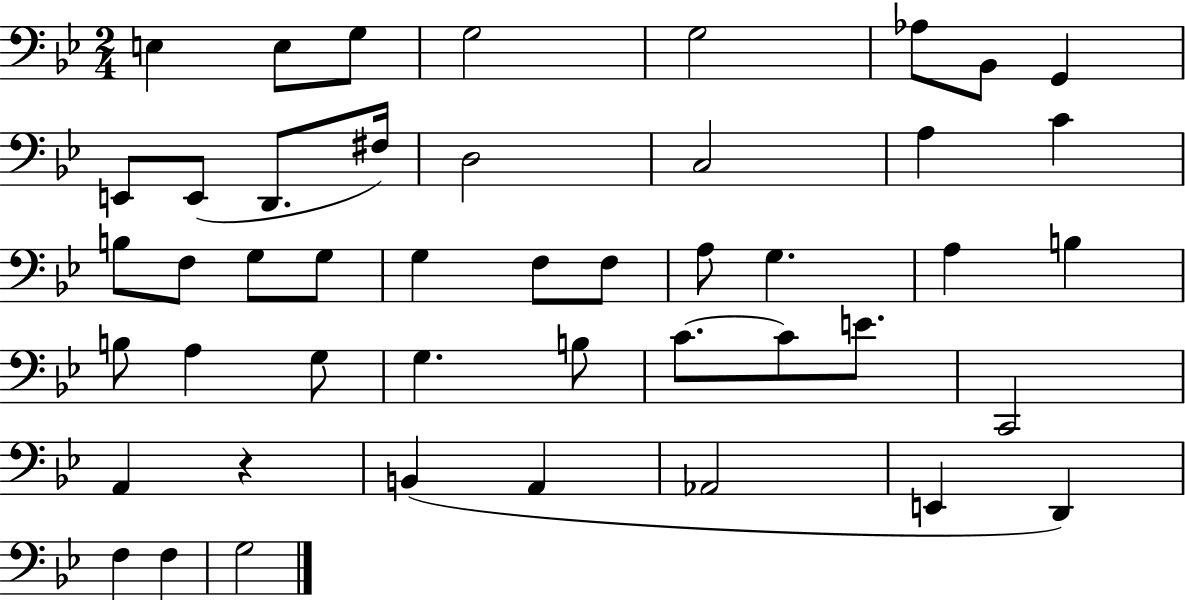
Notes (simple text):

E3/q E3/e G3/e G3/h G3/h Ab3/e Bb2/e G2/q E2/e E2/e D2/e. F#3/s D3/h C3/h A3/q C4/q B3/e F3/e G3/e G3/e G3/q F3/e F3/e A3/e G3/q. A3/q B3/q B3/e A3/q G3/e G3/q. B3/e C4/e. C4/e E4/e. C2/h A2/q R/q B2/q A2/q Ab2/h E2/q D2/q F3/q F3/q G3/h